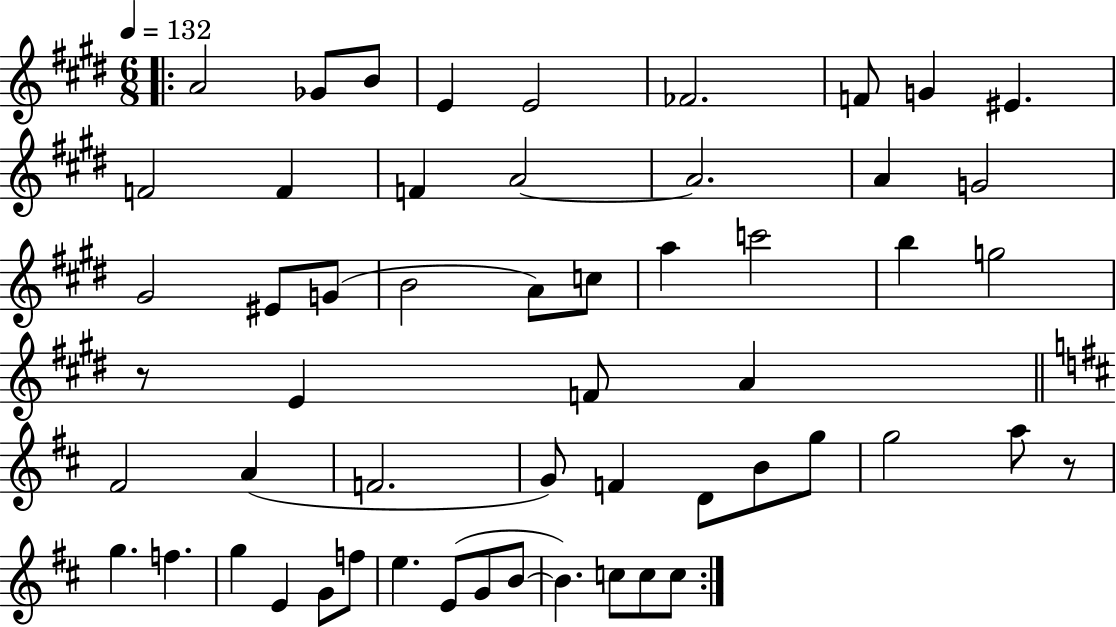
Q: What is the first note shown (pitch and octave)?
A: A4